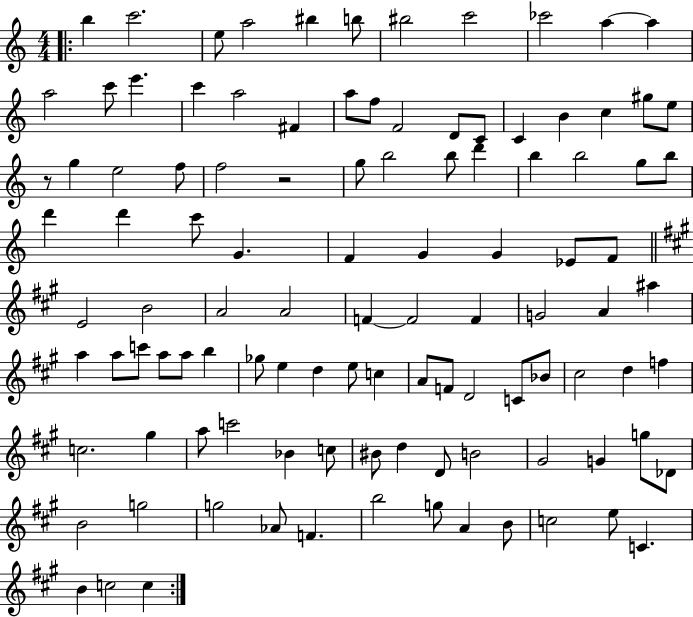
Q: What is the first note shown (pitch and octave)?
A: B5